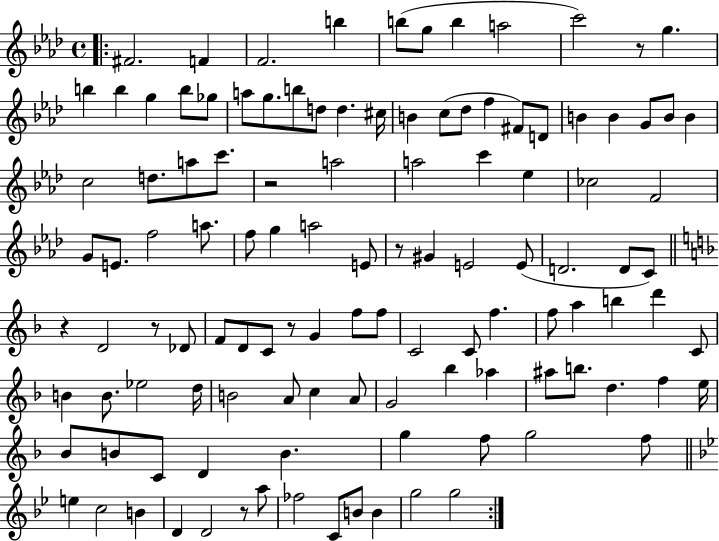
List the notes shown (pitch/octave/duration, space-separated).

F#4/h. F4/q F4/h. B5/q B5/e G5/e B5/q A5/h C6/h R/e G5/q. B5/q B5/q G5/q B5/e Gb5/e A5/e G5/e. B5/e D5/e D5/q. C#5/s B4/q C5/e Db5/e F5/q F#4/e D4/e B4/q B4/q G4/e B4/e B4/q C5/h D5/e. A5/e C6/e. R/h A5/h A5/h C6/q Eb5/q Cb5/h F4/h G4/e E4/e. F5/h A5/e. F5/e G5/q A5/h E4/e R/e G#4/q E4/h E4/e D4/h. D4/e C4/e R/q D4/h R/e Db4/e F4/e D4/e C4/e R/e G4/q F5/e F5/e C4/h C4/e F5/q. F5/e A5/q B5/q D6/q C4/e B4/q B4/e. Eb5/h D5/s B4/h A4/e C5/q A4/e G4/h Bb5/q Ab5/q A#5/e B5/e. D5/q. F5/q E5/s Bb4/e B4/e C4/e D4/q B4/q. G5/q F5/e G5/h F5/e E5/q C5/h B4/q D4/q D4/h R/e A5/e Fb5/h C4/e B4/e B4/q G5/h G5/h